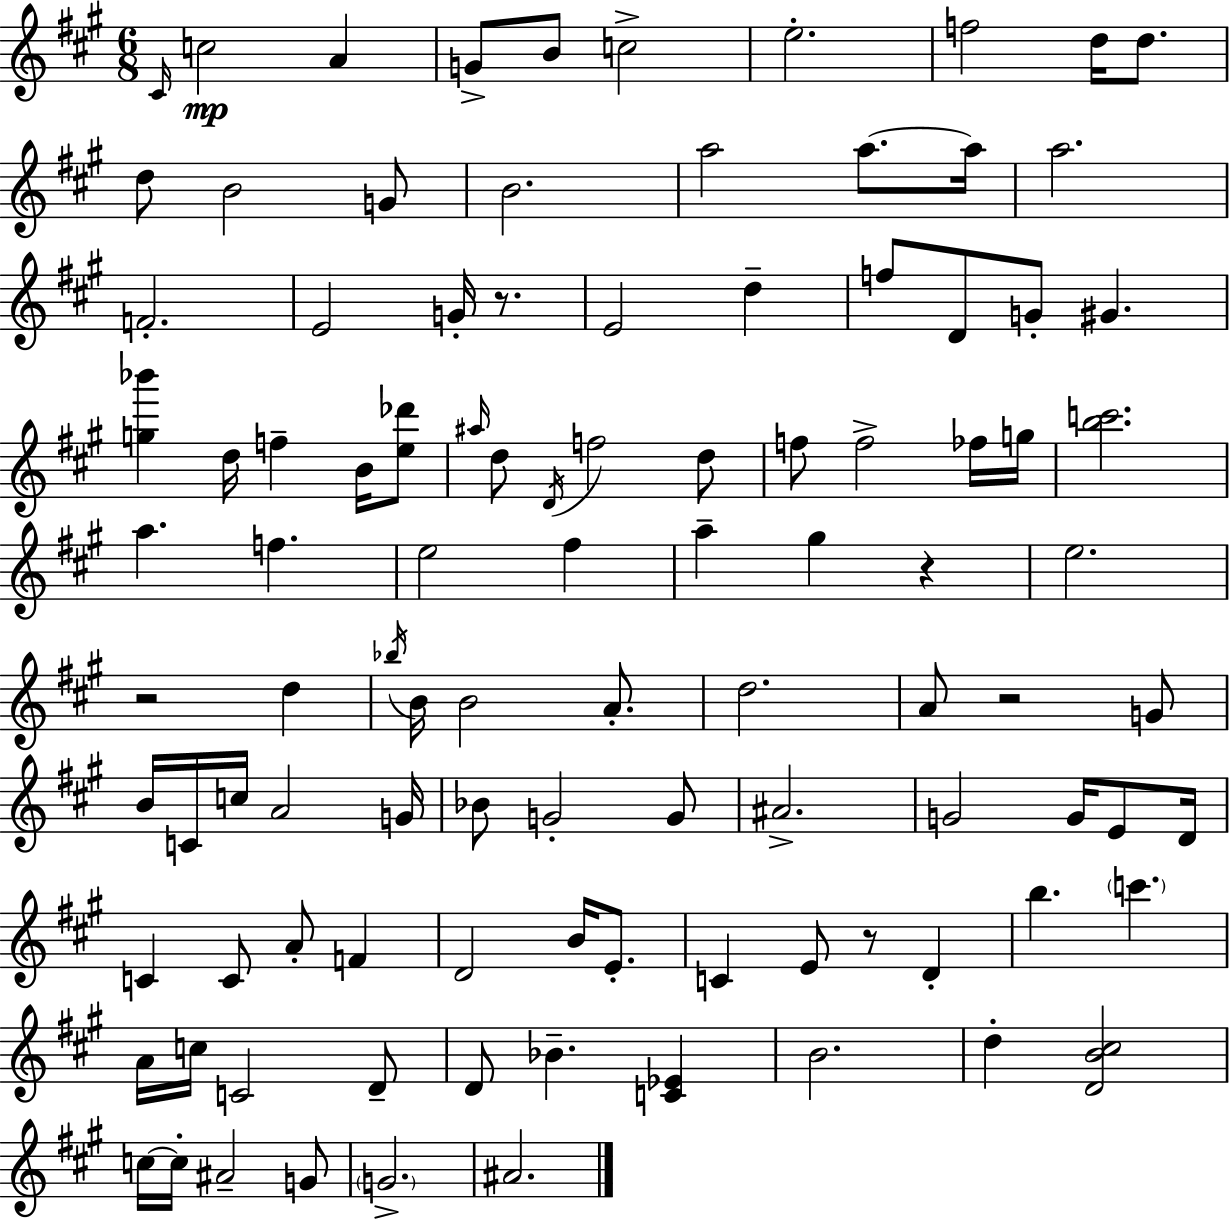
X:1
T:
M:6/8
L:1/8
K:A
{C/2} !mp!=c4 A2 | !accent!=G B !accent!=c4 | .e6 | =f4 d/2 d3/2 |
d B4 =G | B6 | a4 a3/2- a/2 | a6 |
.=F6 | E4 .=G/2 z3/2 | E4 !tenuto!d2 | =f D .=G ^G3 |
[=g_b']2 d/2 !tenuto!=f2 =B/2 [e_d'] | {^a/2} d {/D/2} =f4 d | =f !accent!=f4 _f/2 =g/2 | [b=c']6 |
a3 =f3 | e4 f2 | !tenuto!a2 g2 z2 | e6 |
z4 d2 | {/_b/2} =B/2 =B4 .A3/2 | d6 | A z4 =G |
B/2 =C/2 =c/2 A4 =G/2 | _B .=G4 =G | !accent!^A6 | =G4 =G/2 E D/2 |
=C2 =C .A =F2 | D4 B/2 .E3/2 | =C2 E z .D2 | b3 =c'3 |
A/2 =c/2 =C4 !tenuto!D | D !tenuto!_B3 [=C_E]2 | B6 | .d2 [DBc]4 |
=c/2- .=c/2 !tenuto!^A4 =G | !accent!=G6 | ^A6 |]